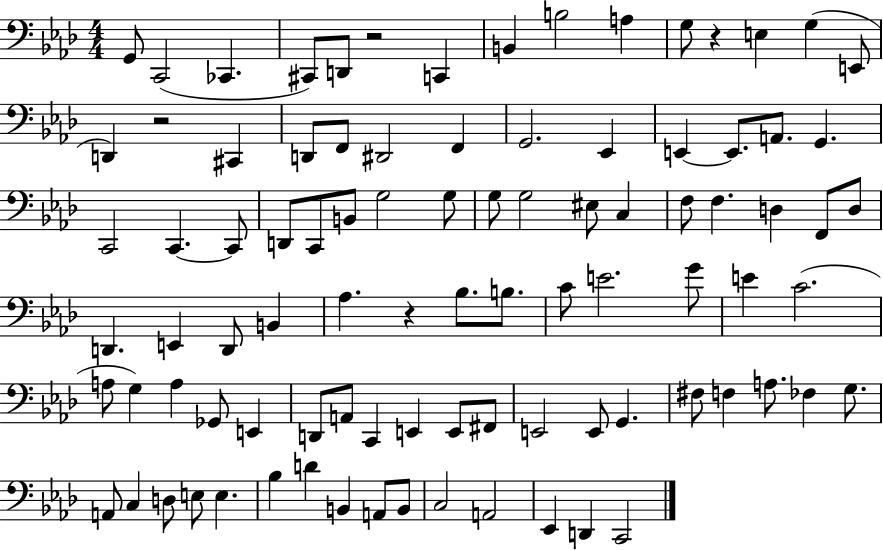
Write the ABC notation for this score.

X:1
T:
M:4/4
L:1/8
K:Ab clef=bass
G,, (C,,4 _C,,3 | ^C,,) =D,, z4 =C,,2 | =B,,2 =B,4 =A,2 | G, z2 =E,2 (G,2 =E,, |
=D,,2) z4 ^C,,2 | =D,, F,, ^D,,4 F,,2 | G,,6 E,,2 | =E,,2- =E,,3/2 =A,,3/2 G,,3 |
C,,4 C,,3- C,, | =D,, C,, =B,, G,4 G, | G, G,4 ^E, C,2 | F, F,3 =D,2 F,, =D, |
=D,,3 =E,,2 =D,, =B,,2 | A,3 z2 B,3/2 =B,3/2 | C =E6 G | =E2 (C6 |
=A, G,2) =A,2 _G,, =E,,2 | =D,, =A,, C,,2 =E,,2 =E,, ^F,, | =E,,4 =E,, G,,3 | ^F, =F,2 =A,3/2 _F,2 G,3/2 |
=A,, C,2 =D, =E, =E,3 | B,2 =D2 =B,,2 =A,, =B,, | C,4 =A,,4 | E,,2 =D,,2 C,,4 |]